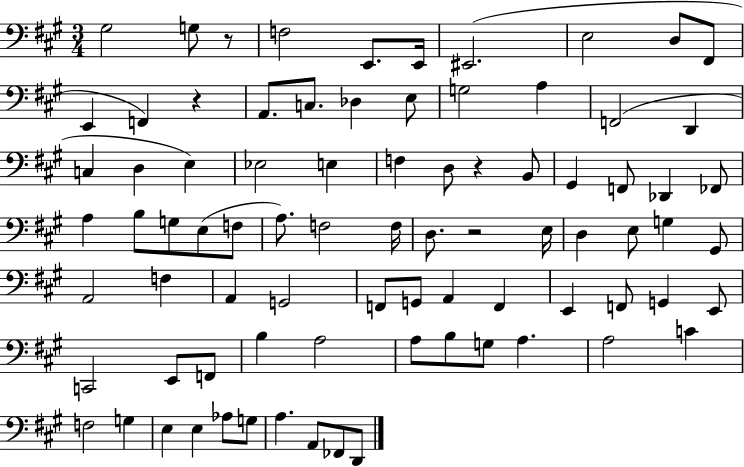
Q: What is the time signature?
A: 3/4